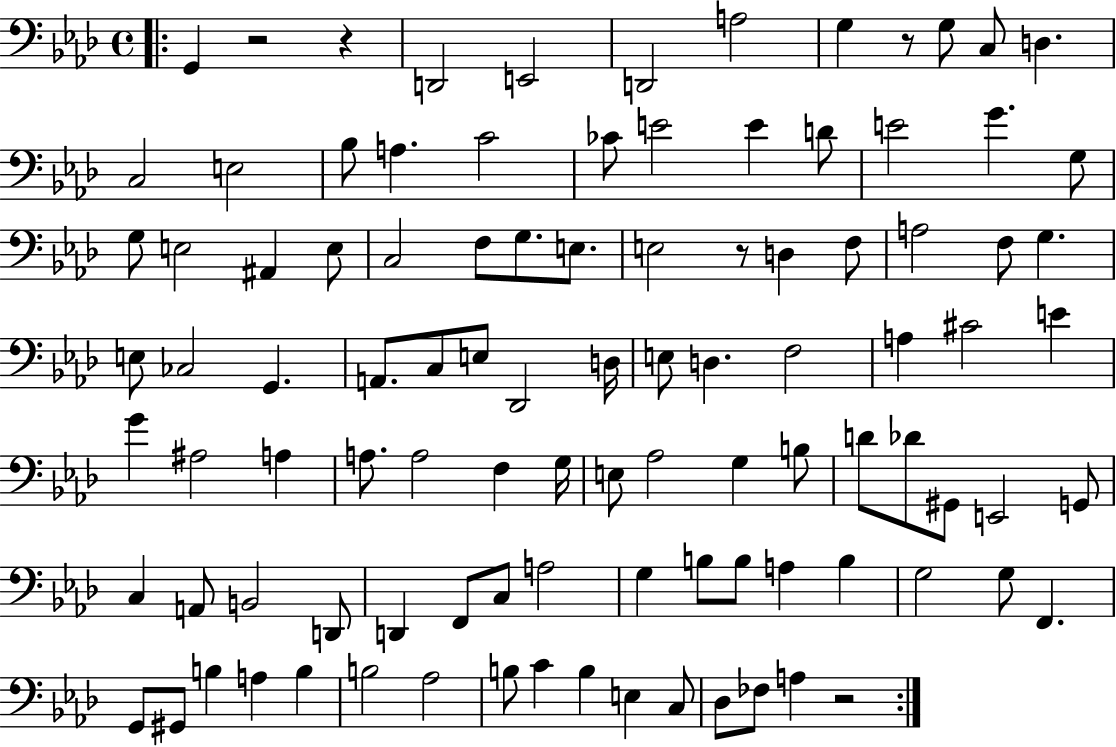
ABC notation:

X:1
T:
M:C
L:1/8
K:Ab clef=bass
|: G,,2 z4 z2 | =D,,4 =E,,4 | =D,,4 =A,4 | G,2 z G, C, =D,3 |
C,4 =E,4 | B, =A,3 C4 | _C =E4 =E2 =D | =E4 G3 G, |
G, =E,4 ^A,,2 =E, | C,4 F, G,3/2 =E,3/2 | =E,4 z =D,2 F, | =A,4 F, G,3 |
=E, _C,4 G,,3 | =A,,3/2 C, =E, D,,4 =D,/2 | =E, =D,3 F,4 | =A,2 ^C4 =E2 |
G2 ^A,4 =A,2 | =A,3/2 =A,4 F,2 G,/2 | =E, A,4 G,2 =B, | =D _D ^G,, =E,,4 =G,, |
C,2 =A,, =B,,4 =D,, | =D,,2 F,, C, =A,4 | G,2 =B, =B, =A,2 =B,2 | G,4 G, F,,3 |
G,, ^G,, =B,2 =A,2 =B,2 | =B,4 A,4 | =B, C2 =B,2 =E,2 C, | D, _F, =A,2 z4 :|